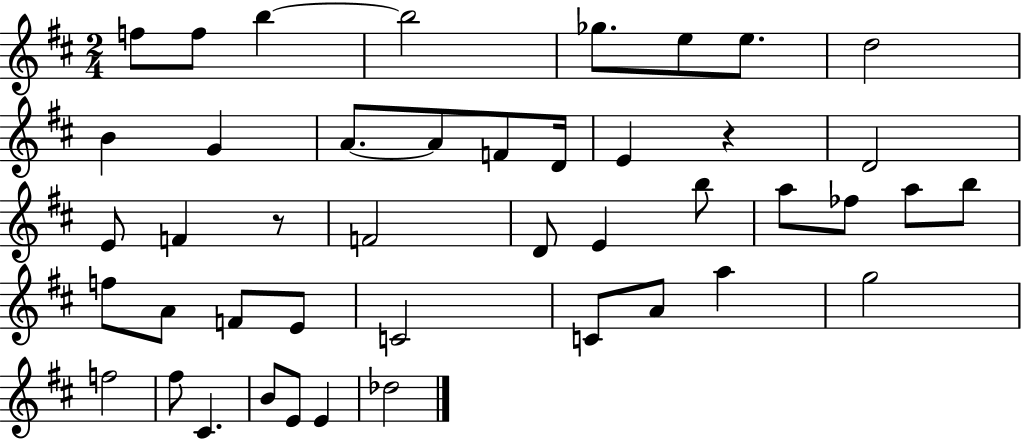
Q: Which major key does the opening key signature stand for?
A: D major